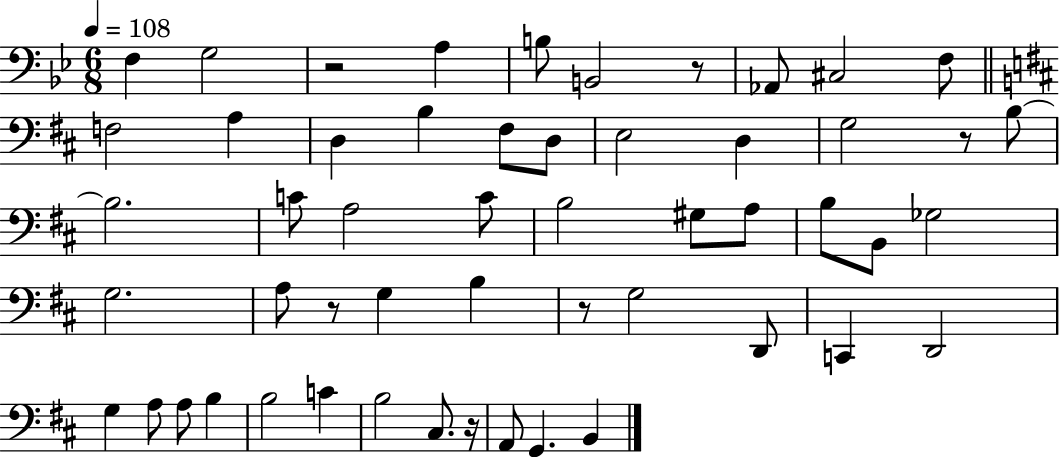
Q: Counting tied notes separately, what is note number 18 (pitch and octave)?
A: B3